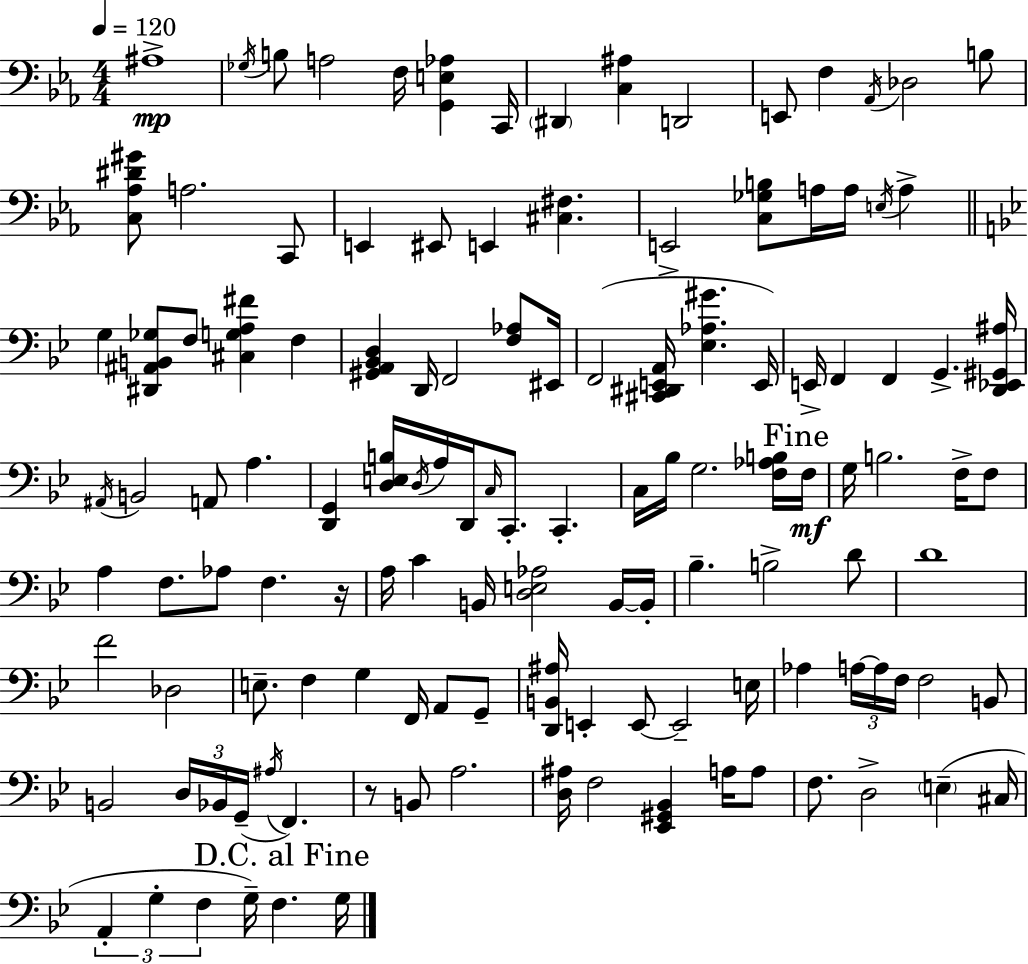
A#3/w {Gb3/s} B3/e A3/h F3/s [G2,E3,Ab3]/q C2/s D#2/q [C3,A#3]/q D2/h E2/e F3/q {Ab2/s} Db3/h B3/e [C3,Ab3,D#4,G#4]/e A3/h. C2/e E2/q E#2/e E2/q [C#3,F#3]/q. E2/h [C3,Gb3,B3]/e A3/s A3/s {E3/s} A3/q G3/q [D#2,A#2,B2,Gb3]/e F3/e [C#3,G3,A3,F#4]/q F3/q [G#2,A2,Bb2,D3]/q D2/s F2/h [F3,Ab3]/e E#2/s F2/h [C#2,D#2,E2,A2]/s [Eb3,Ab3,G#4]/q. E2/s E2/s F2/q F2/q G2/q. [D2,Eb2,G#2,A#3]/s {A#2/s} B2/h A2/e A3/q. [D2,G2]/q [D3,E3,B3]/s {D3/s} A3/s D2/s {C3/s} C2/e. C2/q. C3/s Bb3/s G3/h. [F3,Ab3,B3]/s F3/s G3/s B3/h. F3/s F3/e A3/q F3/e. Ab3/e F3/q. R/s A3/s C4/q B2/s [D3,E3,Ab3]/h B2/s B2/s Bb3/q. B3/h D4/e D4/w F4/h Db3/h E3/e. F3/q G3/q F2/s A2/e G2/e [D2,B2,A#3]/s E2/q E2/e E2/h E3/s Ab3/q 3(A3/s A3/s F3/s) F3/h B2/e B2/h 3(D3/s Bb2/s G2/s) {A#3/s} F2/q. R/e B2/e A3/h. [D3,A#3]/s F3/h [Eb2,G#2,Bb2]/q A3/s A3/e F3/e. D3/h E3/q C#3/s 3(A2/q G3/q F3/q) G3/s F3/q. G3/s